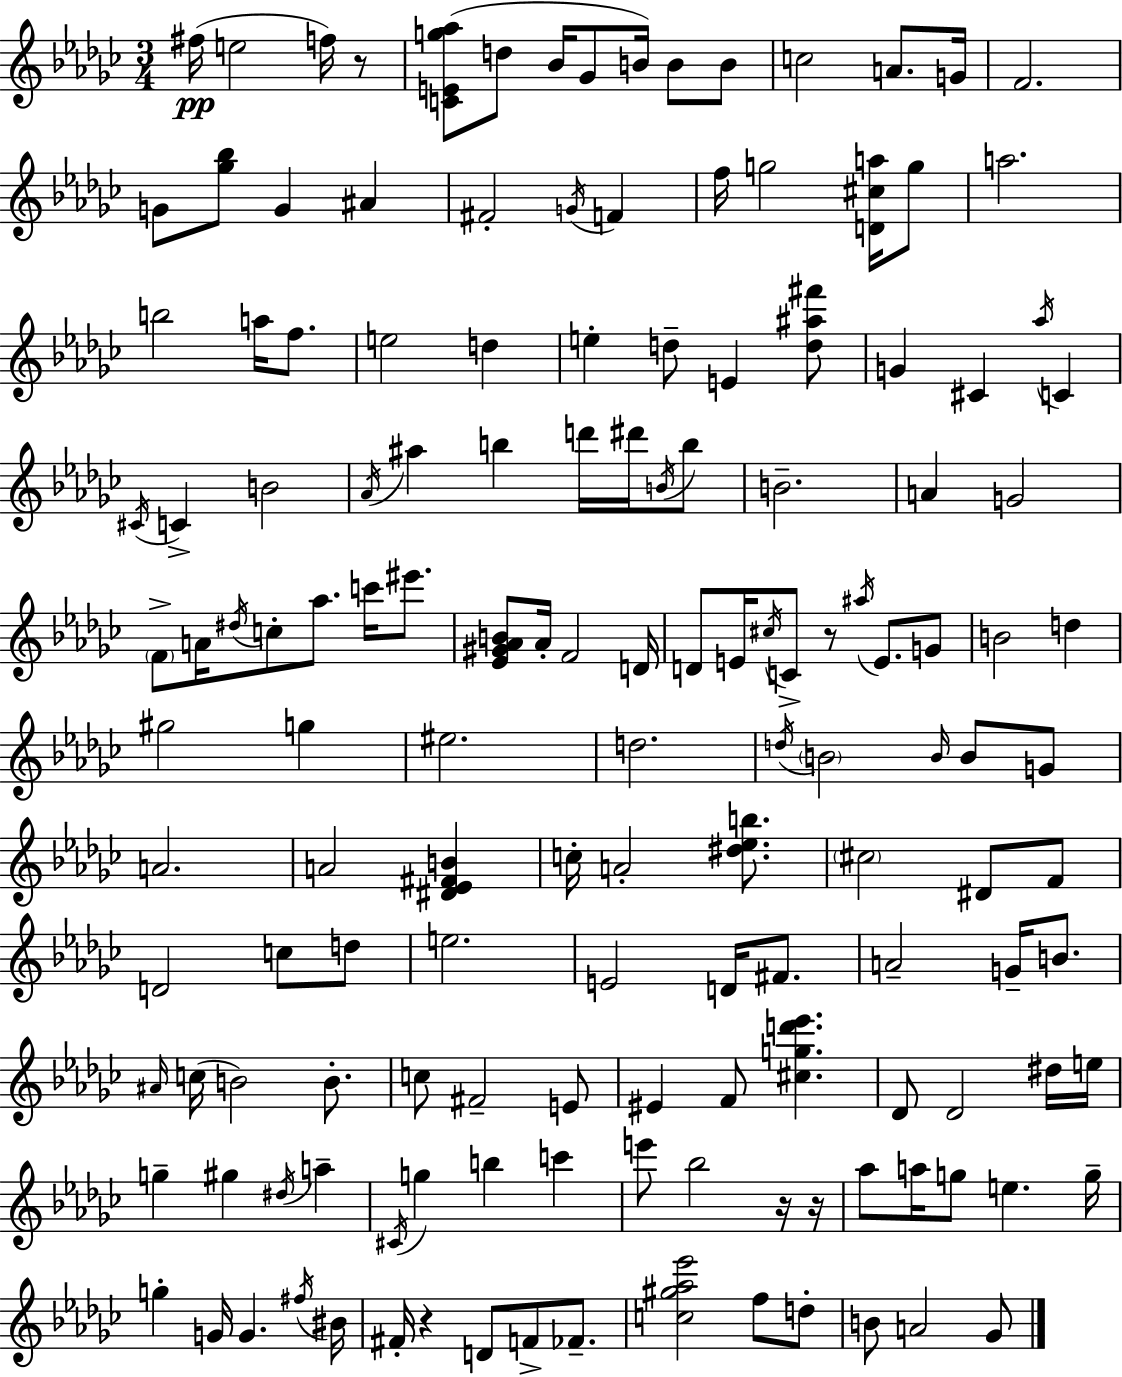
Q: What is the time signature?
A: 3/4